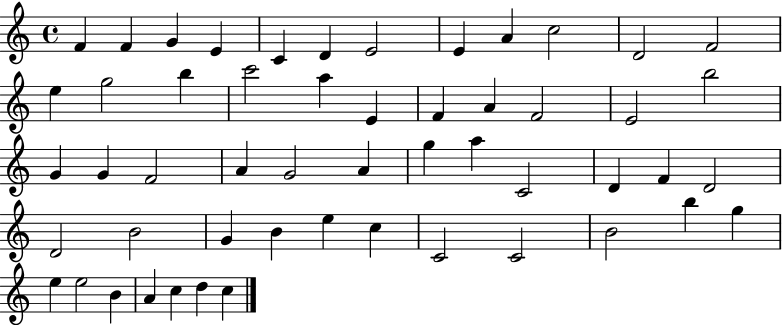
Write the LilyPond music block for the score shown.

{
  \clef treble
  \time 4/4
  \defaultTimeSignature
  \key c \major
  f'4 f'4 g'4 e'4 | c'4 d'4 e'2 | e'4 a'4 c''2 | d'2 f'2 | \break e''4 g''2 b''4 | c'''2 a''4 e'4 | f'4 a'4 f'2 | e'2 b''2 | \break g'4 g'4 f'2 | a'4 g'2 a'4 | g''4 a''4 c'2 | d'4 f'4 d'2 | \break d'2 b'2 | g'4 b'4 e''4 c''4 | c'2 c'2 | b'2 b''4 g''4 | \break e''4 e''2 b'4 | a'4 c''4 d''4 c''4 | \bar "|."
}